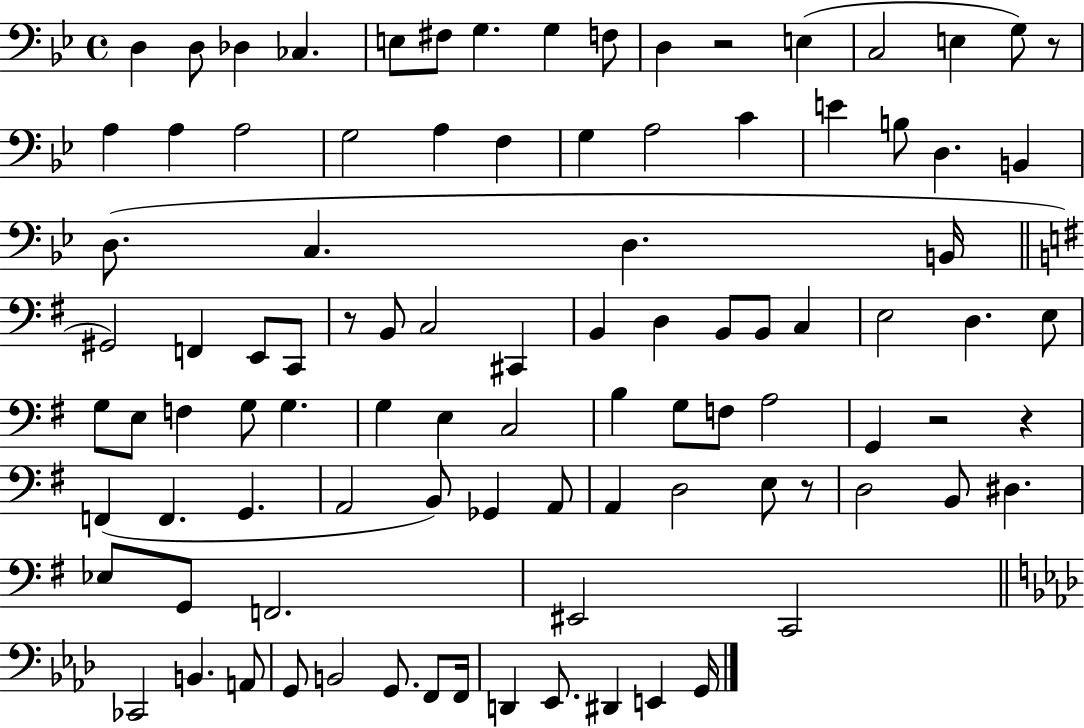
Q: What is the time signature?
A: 4/4